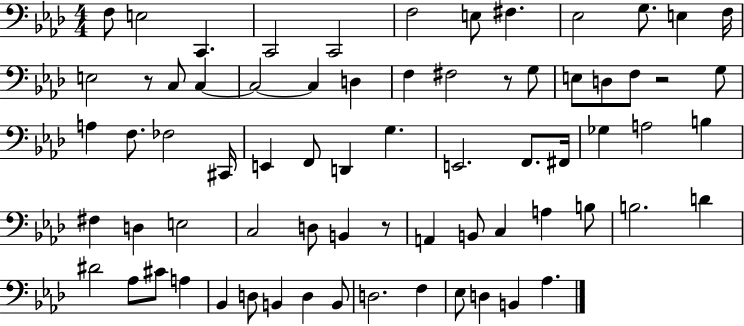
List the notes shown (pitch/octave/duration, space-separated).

F3/e E3/h C2/q. C2/h C2/h F3/h E3/e F#3/q. Eb3/h G3/e. E3/q F3/s E3/h R/e C3/e C3/q C3/h C3/q D3/q F3/q F#3/h R/e G3/e E3/e D3/e F3/e R/h G3/e A3/q F3/e. Fb3/h C#2/s E2/q F2/e D2/q G3/q. E2/h. F2/e. F#2/s Gb3/q A3/h B3/q F#3/q D3/q E3/h C3/h D3/e B2/q R/e A2/q B2/e C3/q A3/q B3/e B3/h. D4/q D#4/h Ab3/e C#4/e A3/q Bb2/q D3/e B2/q D3/q B2/e D3/h. F3/q Eb3/e D3/q B2/q Ab3/q.